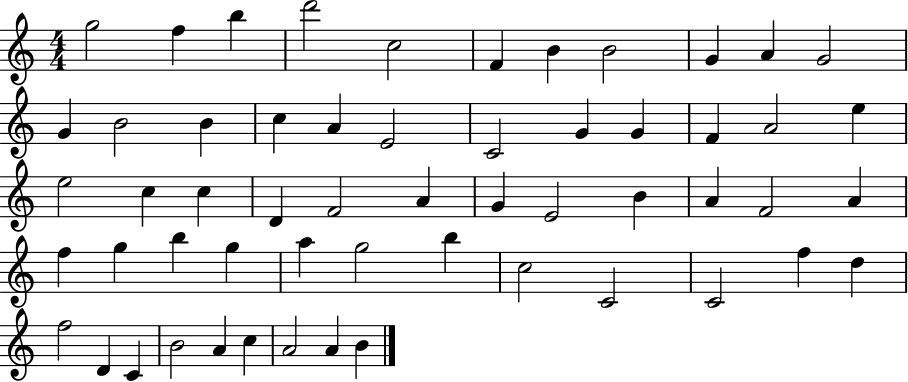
X:1
T:
M:4/4
L:1/8
K:C
g4 f2 b2 | d'4 c4 | F2 B2 B4 | G2 A2 G4 |
G2 B4 B2 | c2 A2 E4 | C4 G2 G2 | F2 A4 e2 |
e4 c2 c2 | D2 F4 A2 | G2 E4 B2 | A2 F4 A2 |
f2 g2 b2 g2 | a2 g4 b2 | c4 C4 | C4 f2 d2 |
f4 D2 C2 | B4 A2 c2 | A4 A2 B2 |]